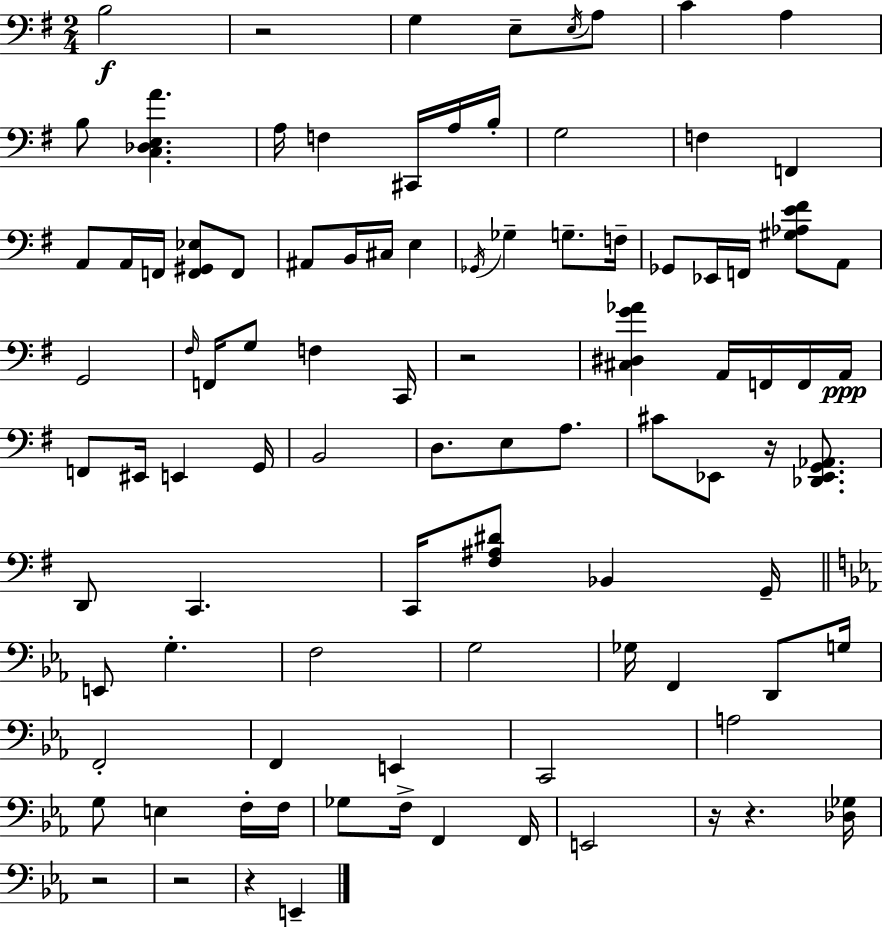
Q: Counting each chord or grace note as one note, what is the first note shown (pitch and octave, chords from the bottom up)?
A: B3